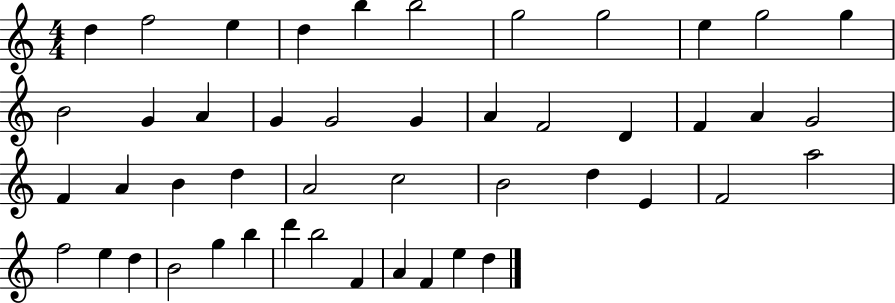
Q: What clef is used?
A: treble